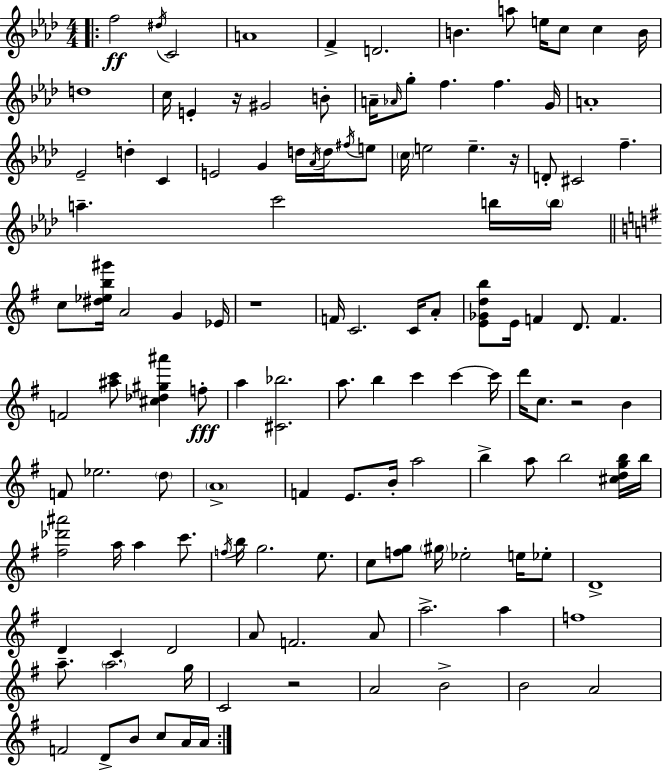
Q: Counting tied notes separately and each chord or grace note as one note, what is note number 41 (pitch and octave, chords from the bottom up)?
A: A5